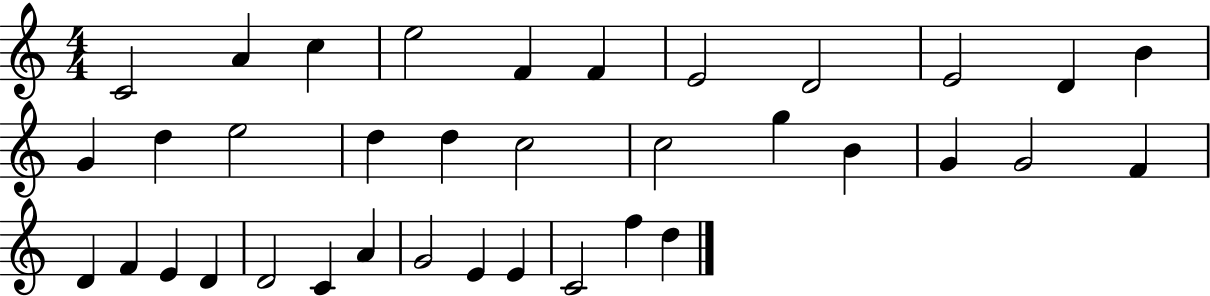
X:1
T:
M:4/4
L:1/8
K:C
C4 A2 c2 | e4 F2 F2 | E4 D4 | E4 D2 B2 |
G2 d2 e4 | d2 d2 c4 | c4 g2 B2 | G2 G4 F2 |
D2 F2 E2 D2 | D4 C2 A2 | G4 E2 E2 | C4 f2 d2 |]